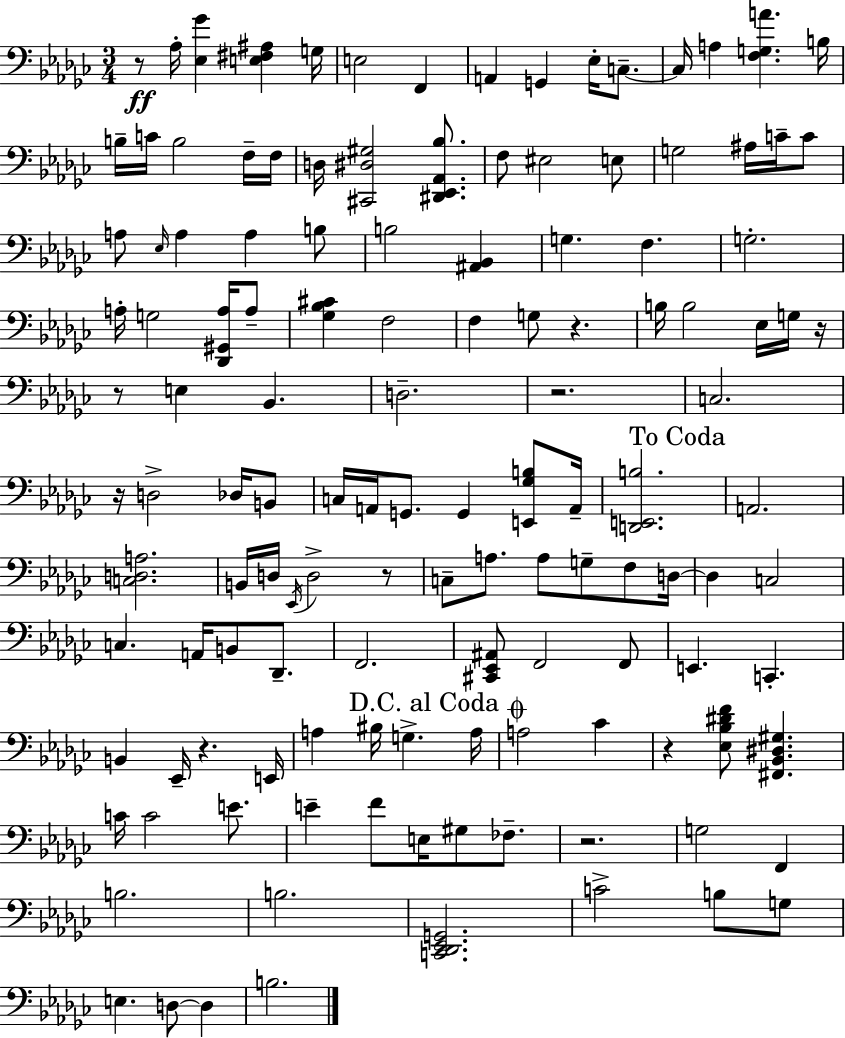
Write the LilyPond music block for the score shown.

{
  \clef bass
  \numericTimeSignature
  \time 3/4
  \key ees \minor
  r8\ff aes16-. <ees ges'>4 <e fis ais>4 g16 | e2 f,4 | a,4 g,4 ees16-. c8.--~ | c16 a4 <f g a'>4. b16 | \break b16-- c'16 b2 f16-- f16 | d16 <cis, dis gis>2 <dis, ees, aes, bes>8. | f8 eis2 e8 | g2 ais16 c'16-- c'8 | \break a8 \grace { ees16 } a4 a4 b8 | b2 <ais, bes,>4 | g4. f4. | g2.-. | \break a16-. g2 <des, gis, a>16 a8-- | <ges bes cis'>4 f2 | f4 g8 r4. | b16 b2 ees16 g16 r16 | \break r8 e4 bes,4. | d2.-- | r2. | c2. | \break r16 d2-> des16 b,8 | c16 a,16 g,8. g,4 <e, ges b>8 a,16-- | <d, e, b>2. | \once \override Score.RehearsalMark.break-visibility = #begin-of-line-invisible \once \override Score.RehearsalMark.self-alignment-X = #RIGHT \mark "To Coda" a,2. | \break <c d a>2. | b,16 d16 \acciaccatura { ees,16 } d2-> r8 | c8-- a8. a8 g8-- f8 d16~ | d4 c2 | \break c4. a,16 b,8 des,8.-- | f,2. | <cis, ees, ais,>8 f,2 f,8 | e,4. c,4.-. | \break b,4 ees,16-- r4. e,16 | a4 bis16 g4.-> a16 | \once \override Score.RehearsalMark.break-visibility = #begin-of-line-invisible \once \override Score.RehearsalMark.self-alignment-X = #RIGHT \mark "D.C. al Coda" <>^\markup { \musicglyph "scripts.coda" } a2 ces'4 | r4 <ees bes dis' f'>8 <fis, bes, dis gis>4. | \break c'16 c'2 e'8. | e'4-- f'8 e16 gis8 fes8.-- | r2. | g2 f,4 | \break b2. | b2. | <c, des, ees, g,>2. | c'2-> b8 g8 | \break e4. d8~ d4 | b2. | \bar "|."
}